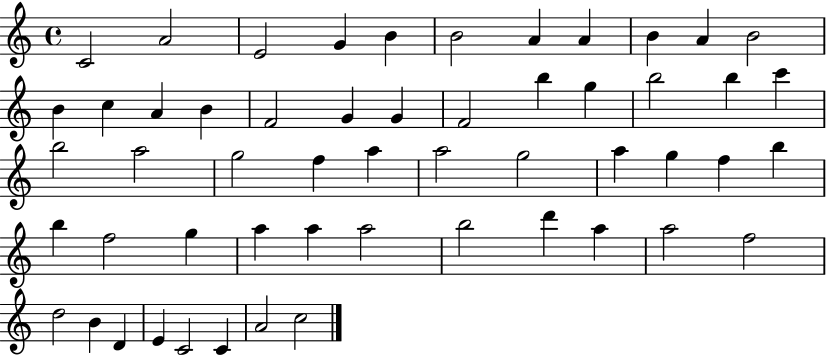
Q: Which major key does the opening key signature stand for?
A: C major